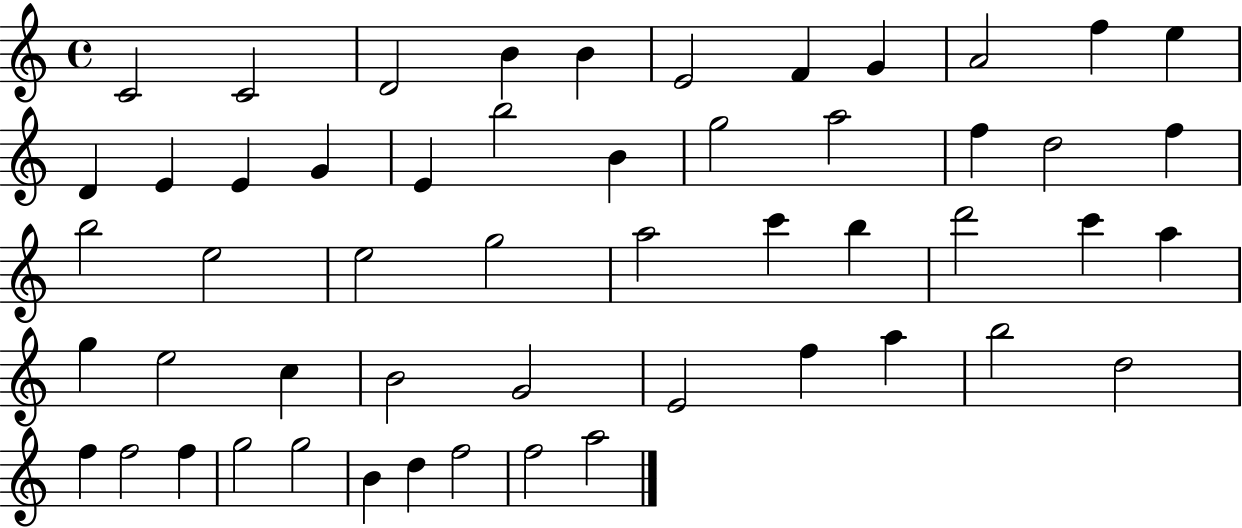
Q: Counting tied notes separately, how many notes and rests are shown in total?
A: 53